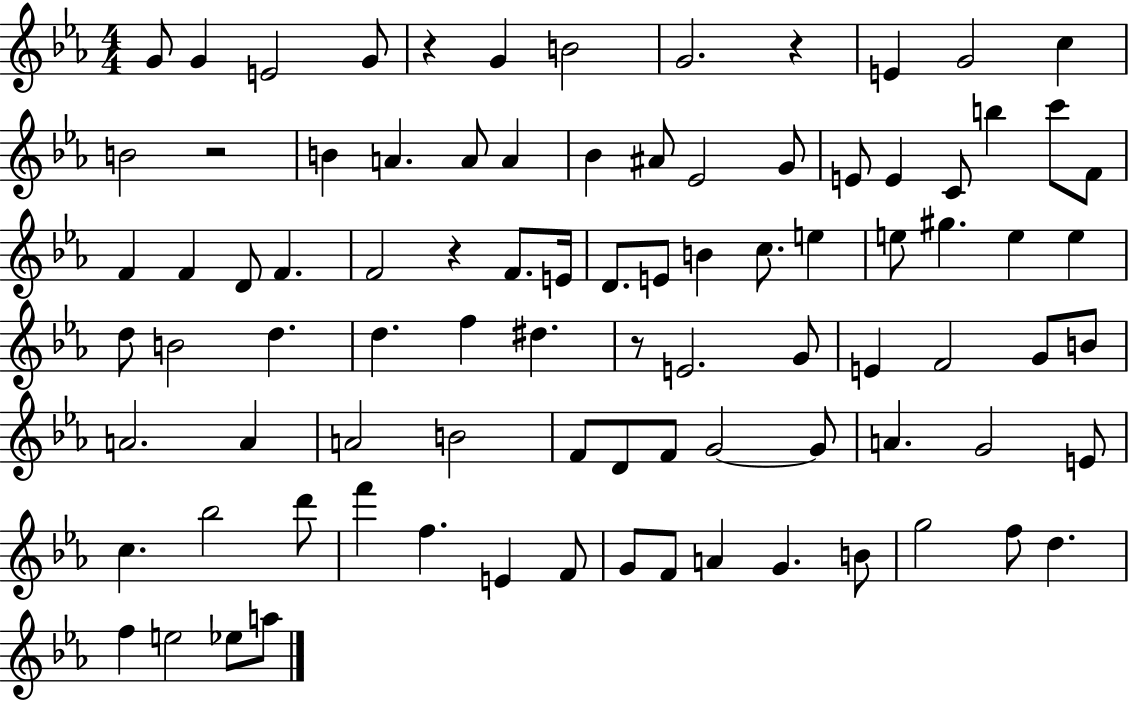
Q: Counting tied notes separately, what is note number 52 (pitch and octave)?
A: G4